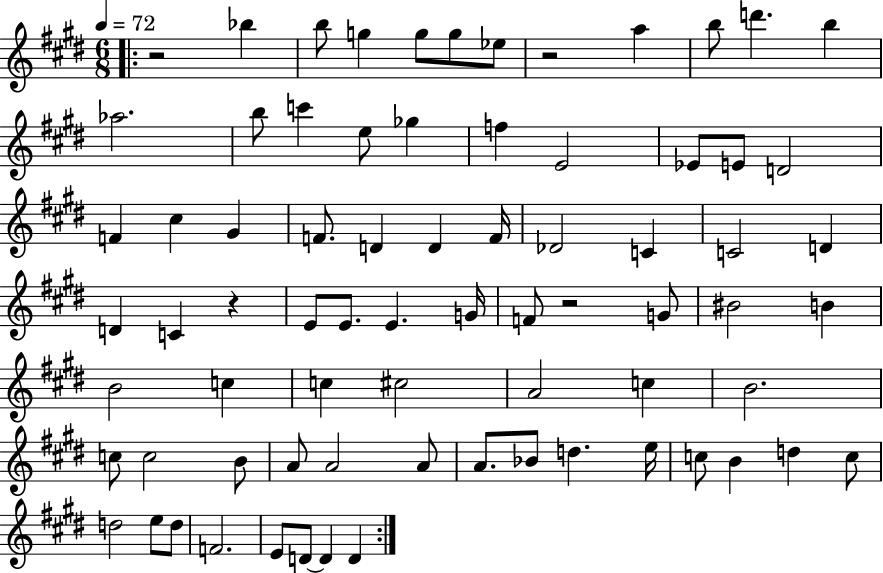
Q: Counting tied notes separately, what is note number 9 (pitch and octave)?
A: D6